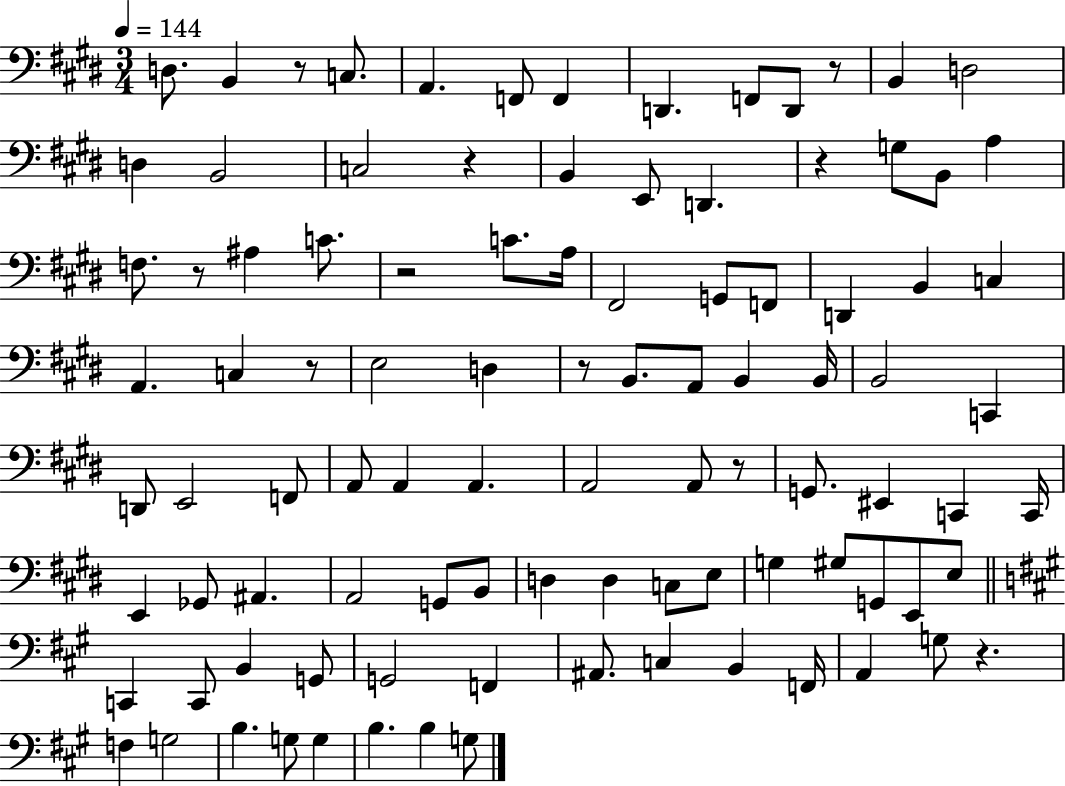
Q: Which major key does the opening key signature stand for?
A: E major